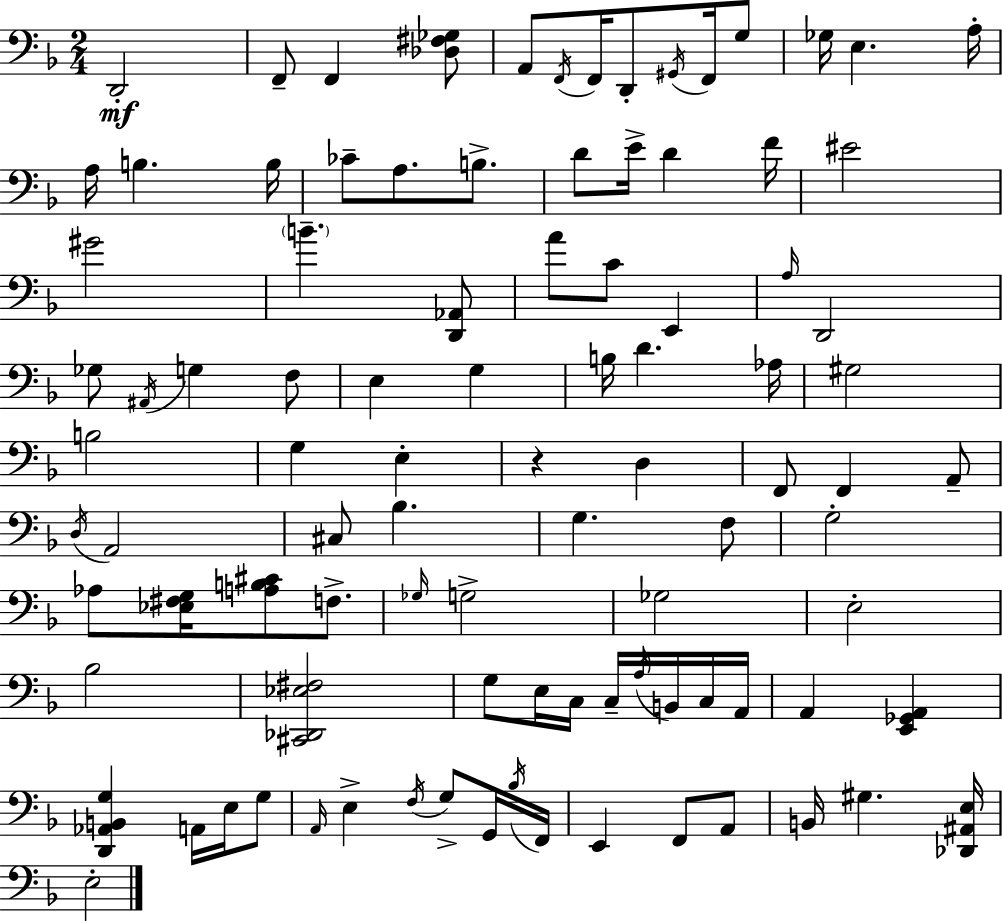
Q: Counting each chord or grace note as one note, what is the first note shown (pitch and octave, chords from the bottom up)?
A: D2